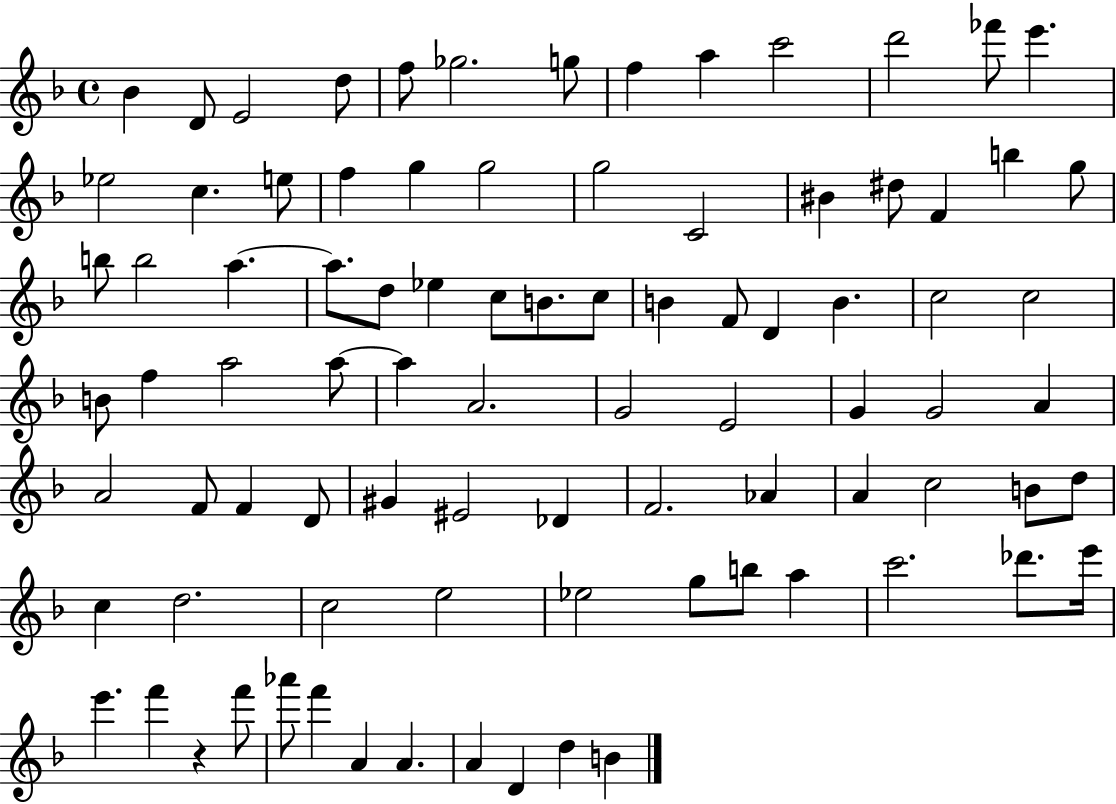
Bb4/q D4/e E4/h D5/e F5/e Gb5/h. G5/e F5/q A5/q C6/h D6/h Fb6/e E6/q. Eb5/h C5/q. E5/e F5/q G5/q G5/h G5/h C4/h B#4/q D#5/e F4/q B5/q G5/e B5/e B5/h A5/q. A5/e. D5/e Eb5/q C5/e B4/e. C5/e B4/q F4/e D4/q B4/q. C5/h C5/h B4/e F5/q A5/h A5/e A5/q A4/h. G4/h E4/h G4/q G4/h A4/q A4/h F4/e F4/q D4/e G#4/q E#4/h Db4/q F4/h. Ab4/q A4/q C5/h B4/e D5/e C5/q D5/h. C5/h E5/h Eb5/h G5/e B5/e A5/q C6/h. Db6/e. E6/s E6/q. F6/q R/q F6/e Ab6/e F6/q A4/q A4/q. A4/q D4/q D5/q B4/q